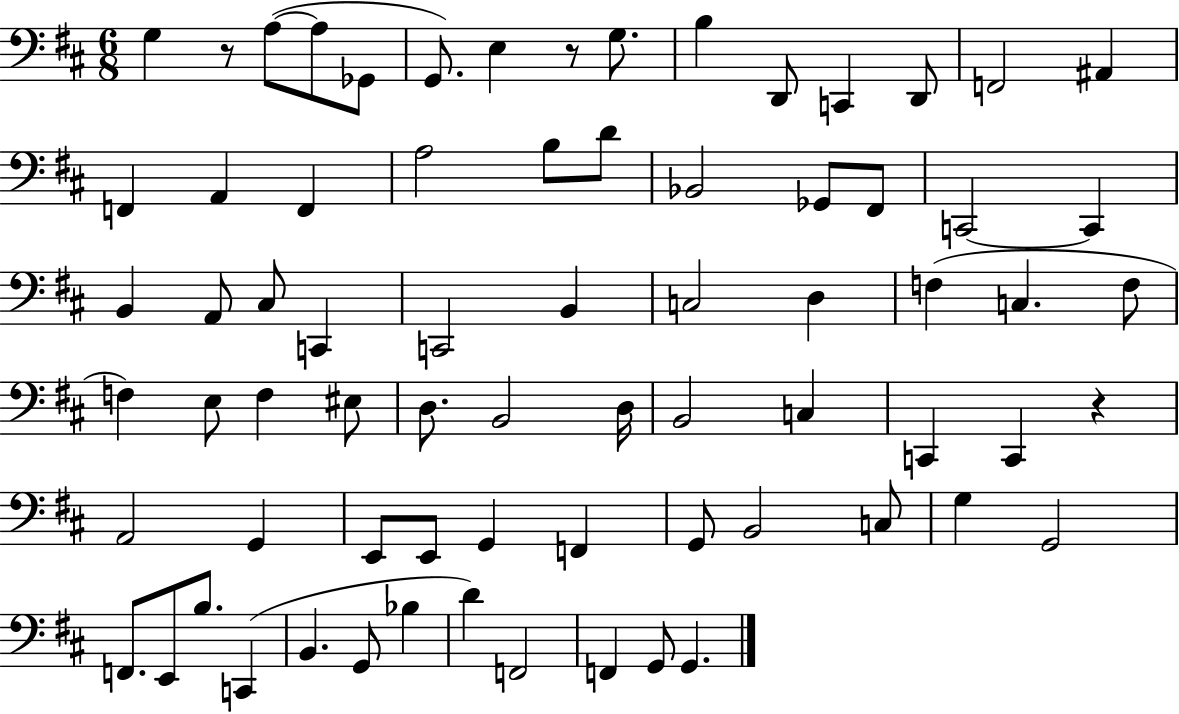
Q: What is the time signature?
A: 6/8